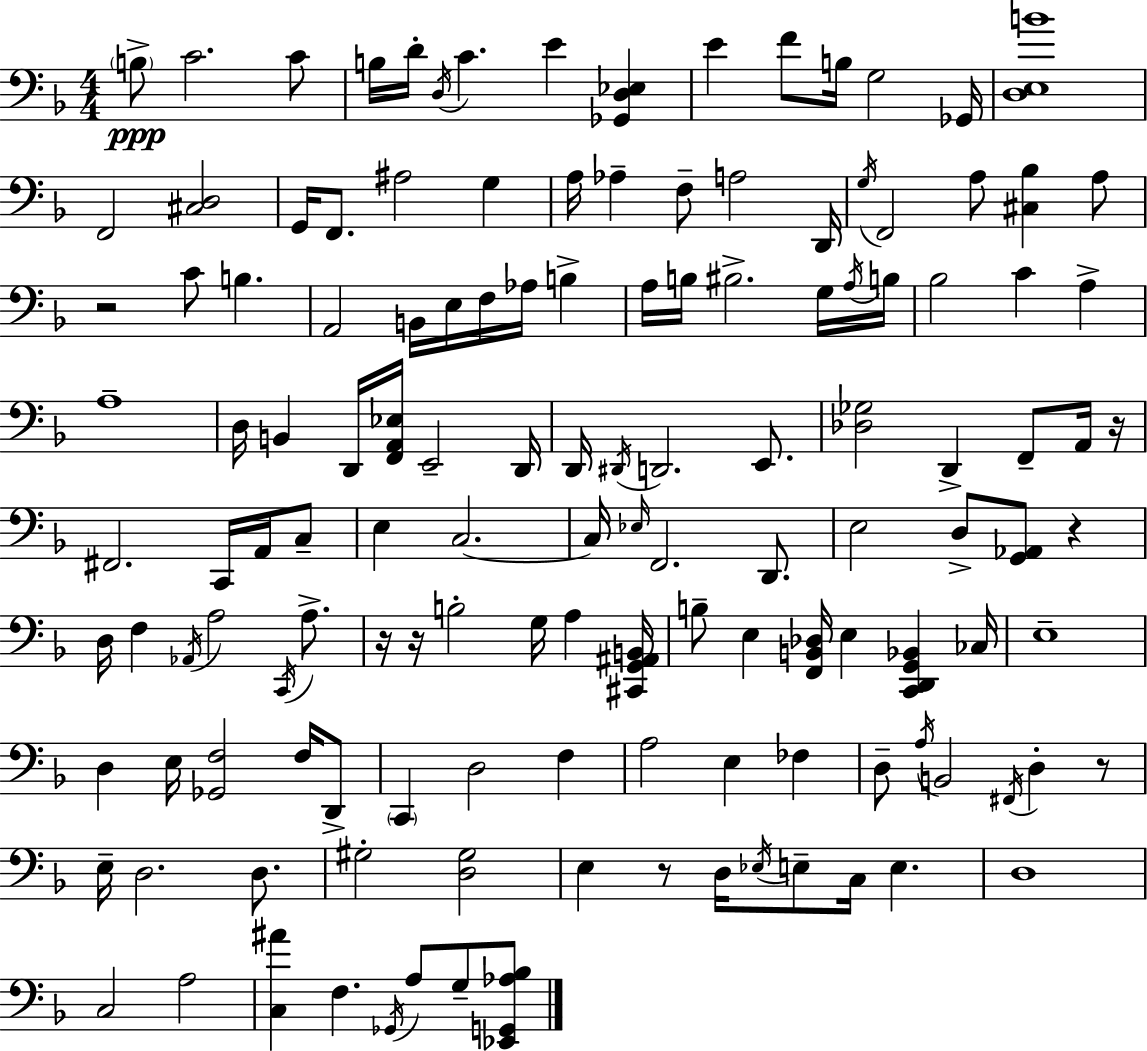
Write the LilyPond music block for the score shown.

{
  \clef bass
  \numericTimeSignature
  \time 4/4
  \key d \minor
  \parenthesize b8->\ppp c'2. c'8 | b16 d'16-. \acciaccatura { d16 } c'4. e'4 <ges, d ees>4 | e'4 f'8 b16 g2 ges,16 | <d e b'>1 | \break f,2 <cis d>2 | g,16 f,8. ais2 g4 | a16 aes4-- f8-- a2 d,16 | \acciaccatura { g16 } f,2 a8 <cis bes>4 a8 | \break r2 c'8 b4. | a,2 b,16 e16 f16 aes16 b4-> | a16 b16 bis2.-> g16 \acciaccatura { a16 } b16 | bes2 c'4 a4-> | \break a1-- | d16 b,4 d,16 <f, a, ees>16 e,2-- d,16 | d,16 \acciaccatura { dis,16 } d,2. e,8. | <des ges>2 d,4-> f,8-- a,16 r16 | \break fis,2. c,16 a,16 c8-- | e4 c2.~ | c16 \grace { ees16 } f,2. d,8. | e2 d8-> <g, aes,>8 r4 | \break d16 f4 \acciaccatura { aes,16 } a2 \acciaccatura { c,16 } a8.-> | r16 r16 b2-. g16 a4 <cis, g, ais, b,>16 | b8-- e4 <f, b, des>16 e4 <c, d, g, bes,>4 ces16 | e1-- | \break d4 e16 <ges, f>2 f16 d,8-> | \parenthesize c,4 d2 f4 | a2 e4 fes4 | d8-- \acciaccatura { a16 } b,2 \acciaccatura { fis,16 } d4-. r8 | \break e16-- d2. d8. | gis2-. <d gis>2 | e4 r8 d16 \acciaccatura { ees16 } e8-- c16 e4. | d1 | \break c2 a2 | <c ais'>4 f4. \acciaccatura { ges,16 } a8 g8-- <ees, g, aes bes>8 | \bar "|."
}